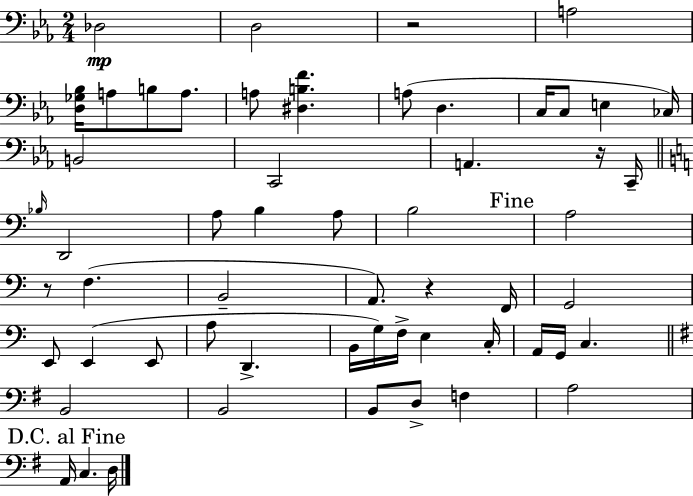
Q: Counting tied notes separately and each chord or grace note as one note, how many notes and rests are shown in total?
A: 57